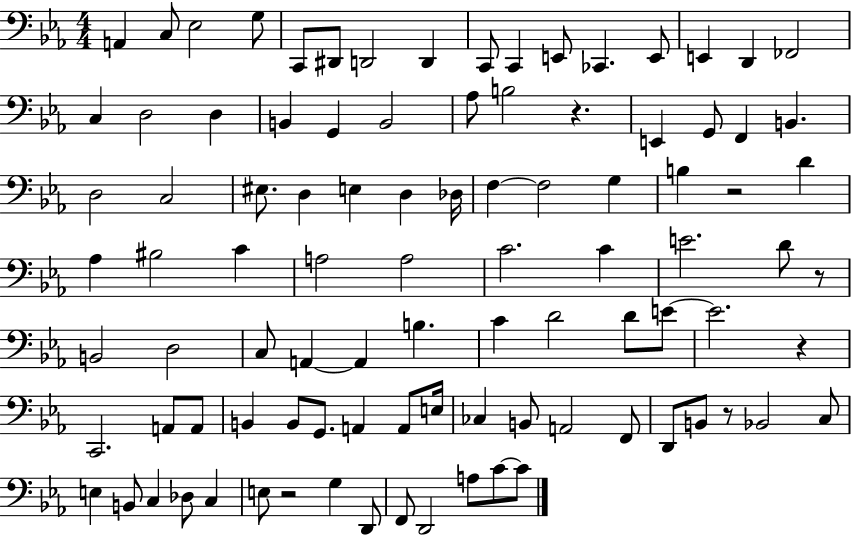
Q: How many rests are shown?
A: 6